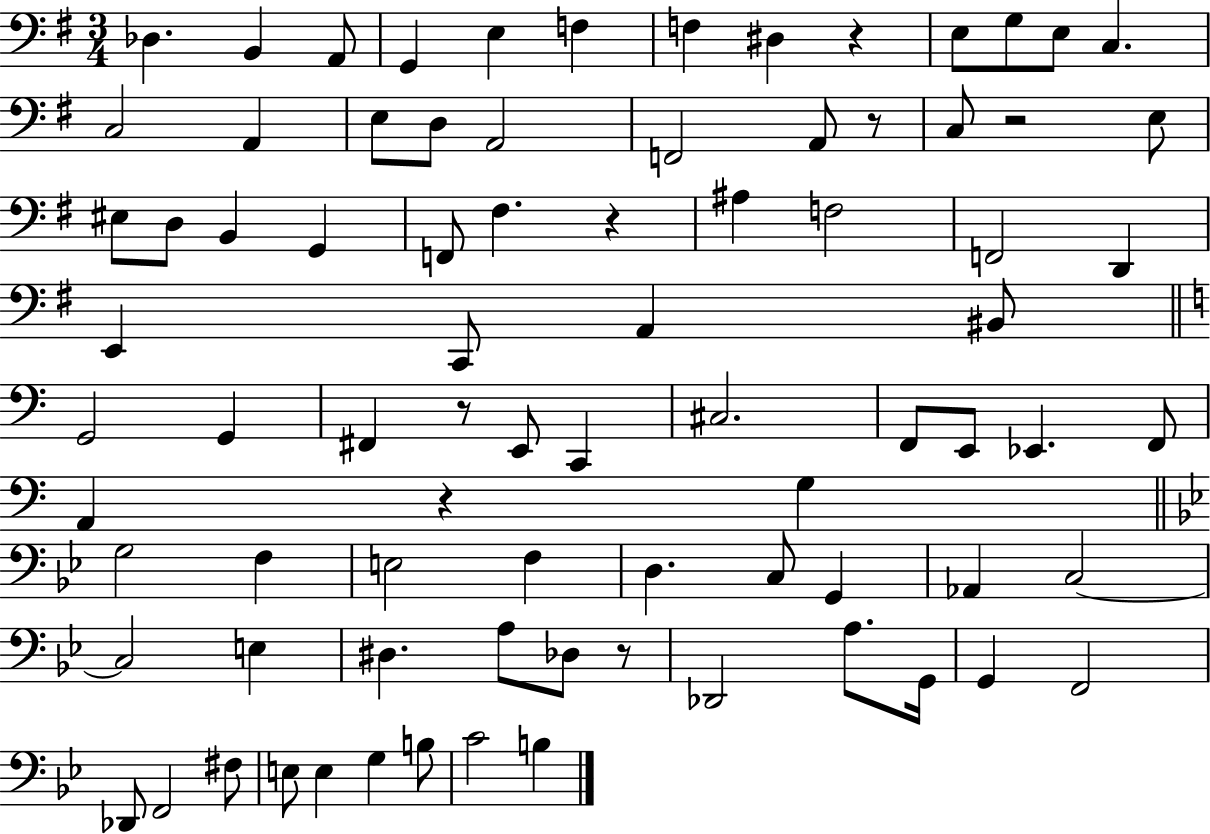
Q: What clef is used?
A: bass